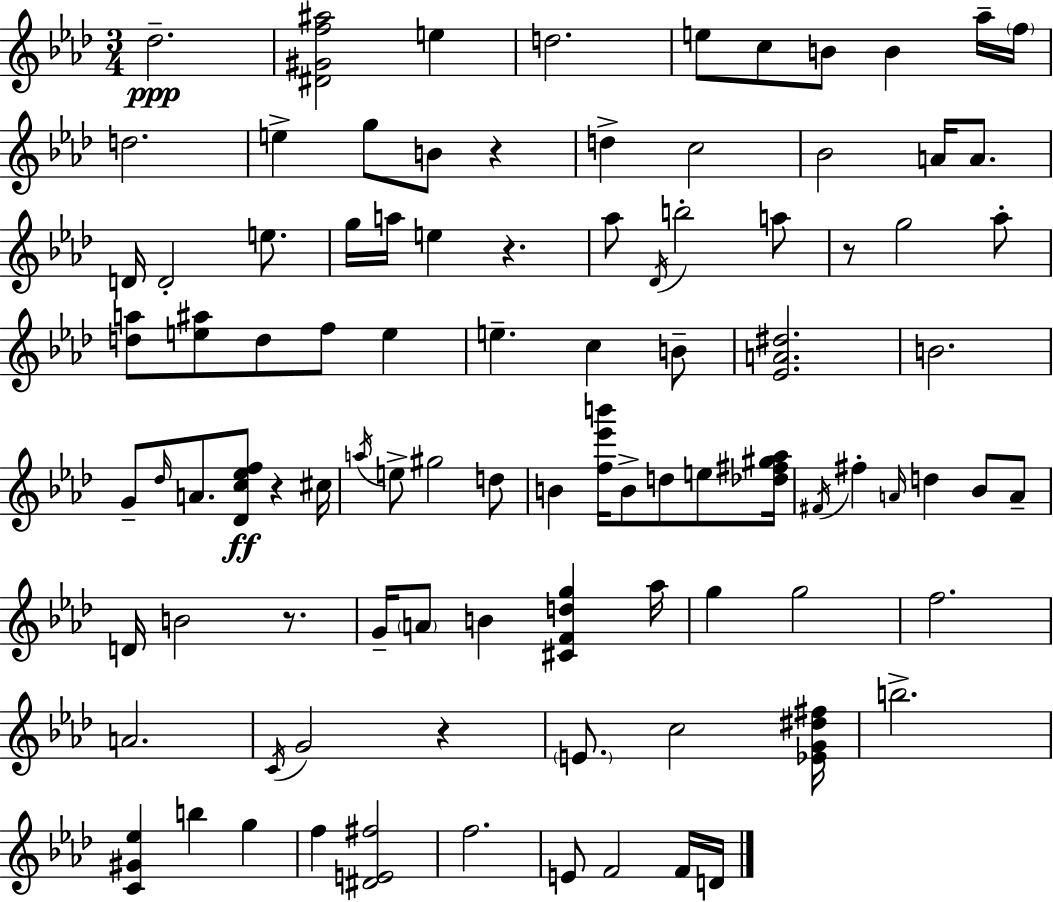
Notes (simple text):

Db5/h. [D#4,G#4,F5,A#5]/h E5/q D5/h. E5/e C5/e B4/e B4/q Ab5/s F5/s D5/h. E5/q G5/e B4/e R/q D5/q C5/h Bb4/h A4/s A4/e. D4/s D4/h E5/e. G5/s A5/s E5/q R/q. Ab5/e {Db4/s} B5/h A5/e R/e G5/h Ab5/e [D5,A5]/e [E5,A#5]/e D5/e F5/e E5/q E5/q. C5/q B4/e [Eb4,A4,D#5]/h. B4/h. G4/e {Db5/s} A4/e. [Db4,C5,Eb5,F5]/e R/q C#5/s {A5/s} E5/e G#5/h D5/e B4/q [F5,Eb6,B6]/s B4/e D5/e E5/e [Db5,F#5,G#5,Ab5]/s {F#4/s} F#5/q {A4/s} D5/q Bb4/e A4/e D4/s B4/h R/e. G4/s A4/e B4/q [C#4,F4,D5,G5]/q Ab5/s G5/q G5/h F5/h. A4/h. {C4/s} G4/h R/q E4/e. C5/h [Eb4,G4,D#5,F#5]/s B5/h. [C4,G#4,Eb5]/q B5/q G5/q F5/q [D#4,E4,F#5]/h F5/h. E4/e F4/h F4/s D4/s